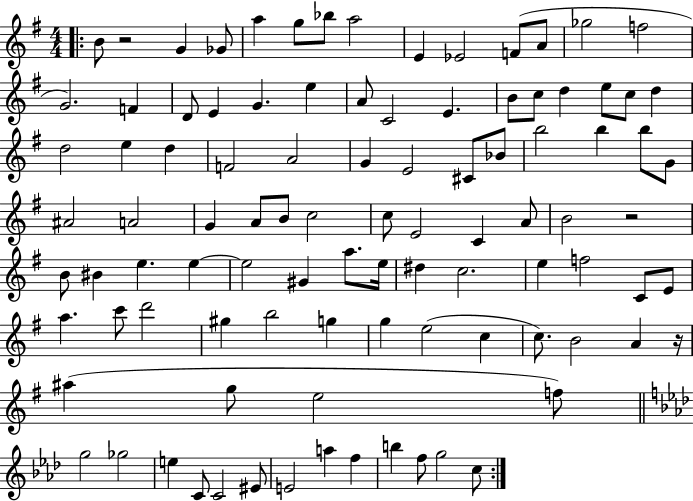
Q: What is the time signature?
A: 4/4